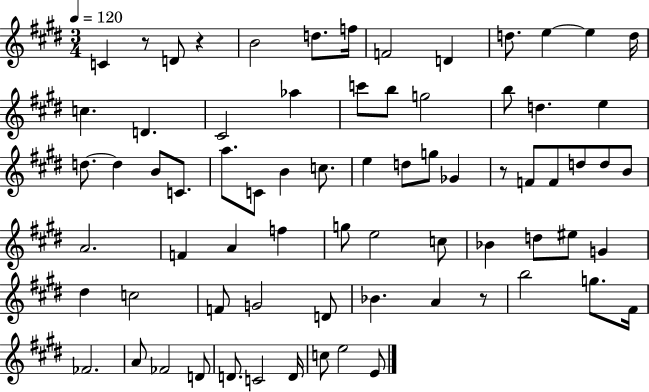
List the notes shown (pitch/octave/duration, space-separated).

C4/q R/e D4/e R/q B4/h D5/e. F5/s F4/h D4/q D5/e. E5/q E5/q D5/s C5/q. D4/q. C#4/h Ab5/q C6/e B5/e G5/h B5/e D5/q. E5/q D5/e. D5/q B4/e C4/e. A5/e. C4/e B4/q C5/e. E5/q D5/e G5/e Gb4/q R/e F4/e F4/e D5/e D5/e B4/e A4/h. F4/q A4/q F5/q G5/e E5/h C5/e Bb4/q D5/e E#5/e G4/q D#5/q C5/h F4/e G4/h D4/e Bb4/q. A4/q R/e B5/h G5/e. F#4/s Fb4/h. A4/e Fb4/h D4/e D4/e. C4/h D4/s C5/e E5/h E4/e